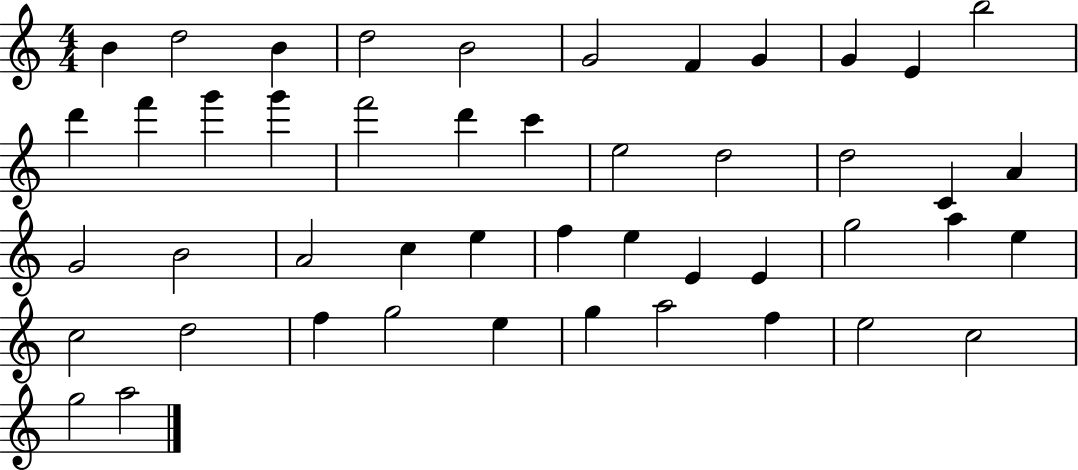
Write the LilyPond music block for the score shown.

{
  \clef treble
  \numericTimeSignature
  \time 4/4
  \key c \major
  b'4 d''2 b'4 | d''2 b'2 | g'2 f'4 g'4 | g'4 e'4 b''2 | \break d'''4 f'''4 g'''4 g'''4 | f'''2 d'''4 c'''4 | e''2 d''2 | d''2 c'4 a'4 | \break g'2 b'2 | a'2 c''4 e''4 | f''4 e''4 e'4 e'4 | g''2 a''4 e''4 | \break c''2 d''2 | f''4 g''2 e''4 | g''4 a''2 f''4 | e''2 c''2 | \break g''2 a''2 | \bar "|."
}